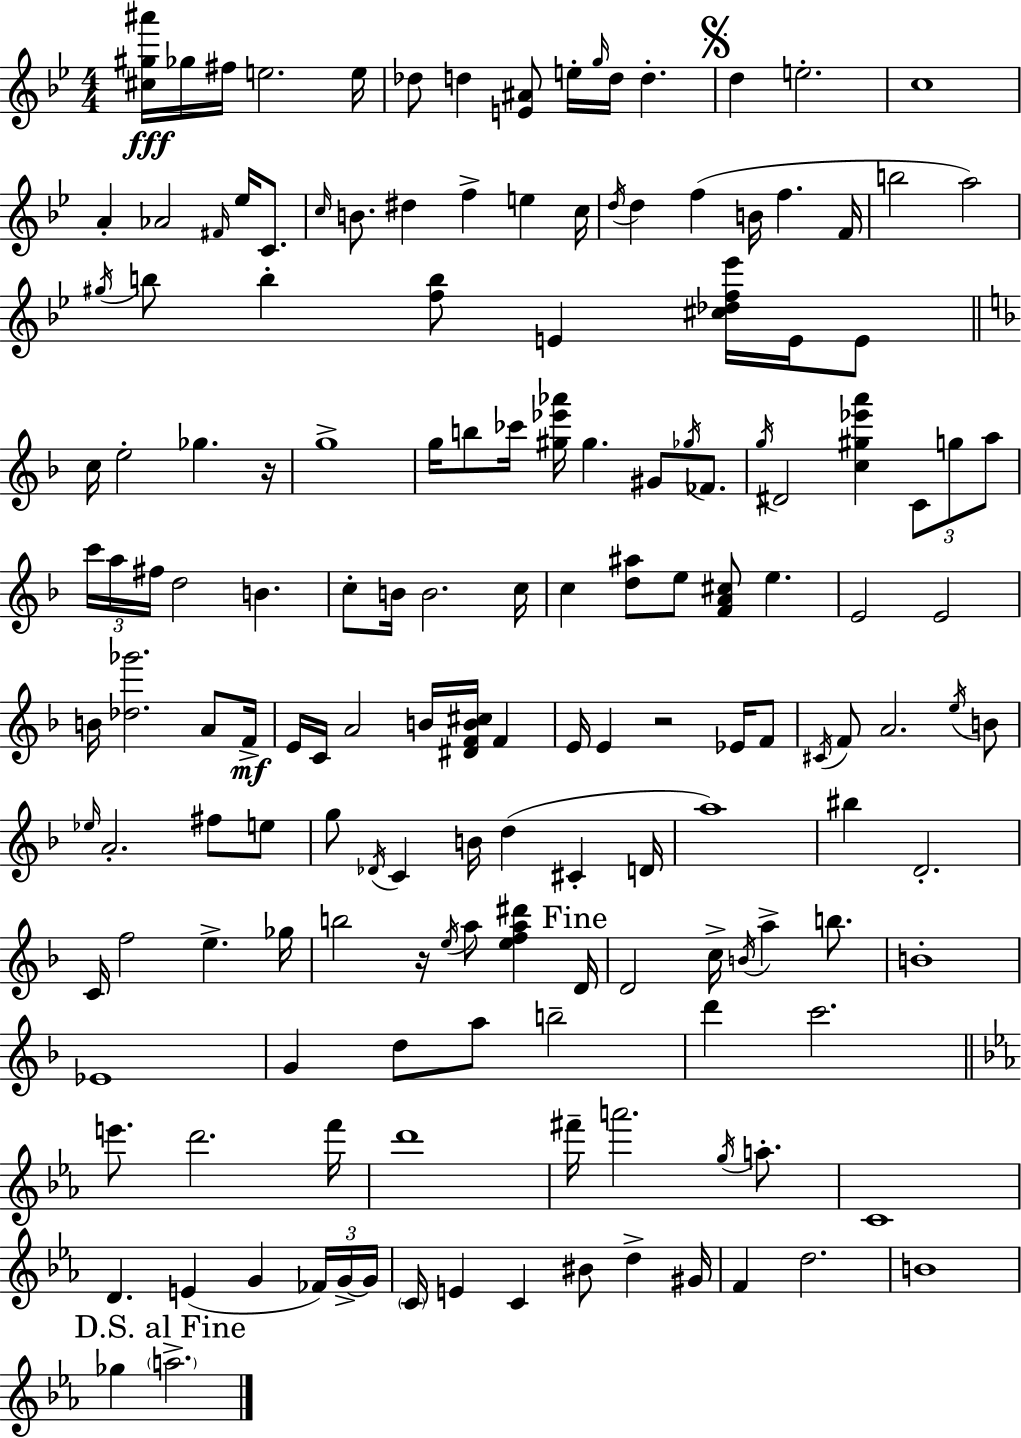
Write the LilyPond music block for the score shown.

{
  \clef treble
  \numericTimeSignature
  \time 4/4
  \key g \minor
  <cis'' gis'' ais'''>16\fff ges''16 fis''16 e''2. e''16 | des''8 d''4 <e' ais'>8 e''16-. \grace { g''16 } d''16 d''4.-. | \mark \markup { \musicglyph "scripts.segno" } d''4 e''2.-. | c''1 | \break a'4-. aes'2 \grace { fis'16 } ees''16 c'8. | \grace { c''16 } b'8. dis''4 f''4-> e''4 c''16 | \acciaccatura { d''16 } d''4 f''4( b'16 f''4. f'16 | b''2 a''2) | \break \acciaccatura { gis''16 } b''8 b''4-. <f'' b''>8 e'4 <cis'' des'' f'' ees'''>16 e'16 e'8 | \bar "||" \break \key d \minor c''16 e''2-. ges''4. r16 | g''1-> | g''16 b''8 ces'''16 <gis'' ees''' aes'''>16 gis''4. gis'8 \acciaccatura { ges''16 } fes'8. | \acciaccatura { g''16 } dis'2 <c'' gis'' ees''' a'''>4 \tuplet 3/2 { c'8 g''8 a''8 } | \break \tuplet 3/2 { c'''16 a''16 fis''16 } d''2 b'4. | c''8-. b'16 b'2. c''16 | c''4 <d'' ais''>8 e''8 <f' a' cis''>8 e''4. | e'2 e'2 | \break b'16 <des'' ges'''>2. a'8 f'16->\mf | e'16 c'16 a'2 b'16 <dis' f' b' cis''>16 f'4 | e'16 e'4 r2 ees'16 f'8 | \acciaccatura { cis'16 } f'8 a'2. \acciaccatura { e''16 } b'8 | \break \grace { ees''16 } a'2.-. fis''8 e''8 | g''8 \acciaccatura { des'16 } c'4 b'16 d''4( cis'4-. d'16 | a''1) | bis''4 d'2.-. | \break c'16 f''2 e''4.-> ges''16 | b''2 r16 \acciaccatura { e''16 } a''8 <e'' f'' a'' dis'''>4 d'16 | \once \override Score.RehearsalMark.break-visibility = #begin-of-line-invisible \once \override Score.RehearsalMark.self-alignment-X = #RIGHT \mark "Fine" d'2 c''16-> \acciaccatura { b'16 } a''4-> b''8. | b'1-. | \break ees'1 | g'4 d''8 a''8 b''2-- | d'''4 c'''2. | \bar "||" \break \key c \minor e'''8. d'''2. f'''16 | d'''1 | fis'''16-- a'''2. \acciaccatura { g''16 } a''8.-. | c'1 | \break d'4. e'4( g'4 \tuplet 3/2 { fes'16) g'16->~ g'16 } | \parenthesize c'16 e'4 c'4 bis'8 d''4-> gis'16 | f'4 d''2. | b'1 | \break ges''4 \parenthesize a''2.-> | \once \override Score.RehearsalMark.break-visibility = #begin-of-line-invisible \once \override Score.RehearsalMark.self-alignment-X = #RIGHT \mark "D.S. al Fine" \bar "|."
}